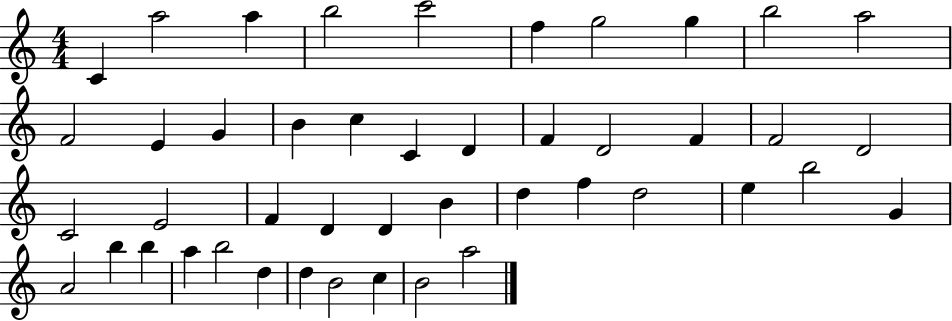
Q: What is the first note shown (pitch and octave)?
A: C4